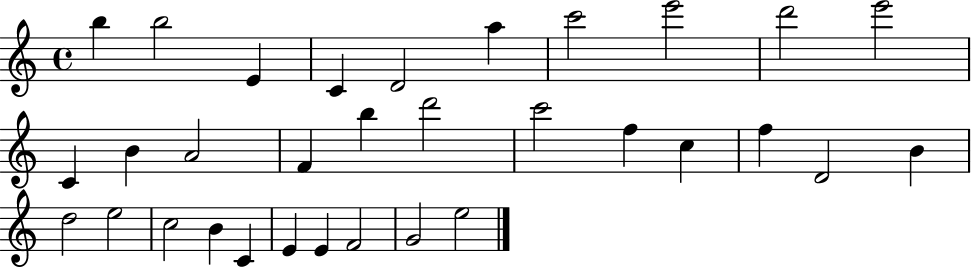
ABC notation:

X:1
T:
M:C
L:1/8
K:C
b2 b4 E2 | C2 D4 a2 | c'4 e'4 | d'4 e'4 |
C2 B2 A4 | F2 b2 d'4 | c'4 f2 c2 | f2 D4 B2 |
d4 e4 | c4 B2 C2 | E2 E2 F4 | G4 e4 |]